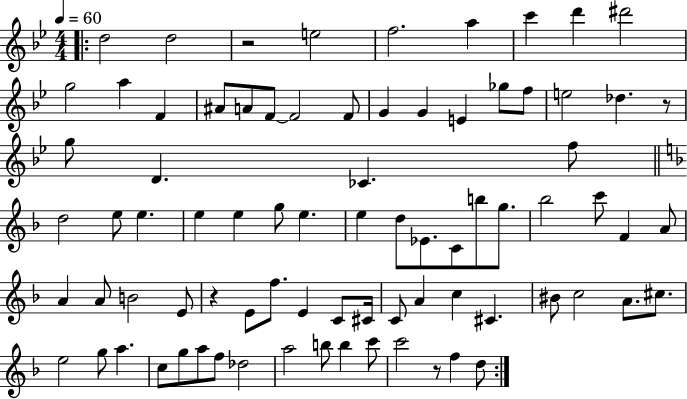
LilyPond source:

{
  \clef treble
  \numericTimeSignature
  \time 4/4
  \key bes \major
  \tempo 4 = 60
  \repeat volta 2 { \bar ".|:" d''2 d''2 | r2 e''2 | f''2. a''4 | c'''4 d'''4 dis'''2 | \break g''2 a''4 f'4 | ais'8 a'8 f'8~ f'2 f'8 | g'4 g'4 e'4 ges''8 f''8 | e''2 des''4. r8 | \break g''8 d'4. ces'4. f''8 | \bar "||" \break \key d \minor d''2 e''8 e''4. | e''4 e''4 g''8 e''4. | e''4 d''8 ees'8. c'8 b''8 g''8. | bes''2 c'''8 f'4 a'8 | \break a'4 a'8 b'2 e'8 | r4 e'8 f''8. e'4 c'8 cis'16 | c'8 a'4 c''4 cis'4. | bis'8 c''2 a'8. cis''8. | \break e''2 g''8 a''4. | c''8 g''8 a''8 f''8 des''2 | a''2 b''8 b''4 c'''8 | c'''2 r8 f''4 d''8 | \break }
}